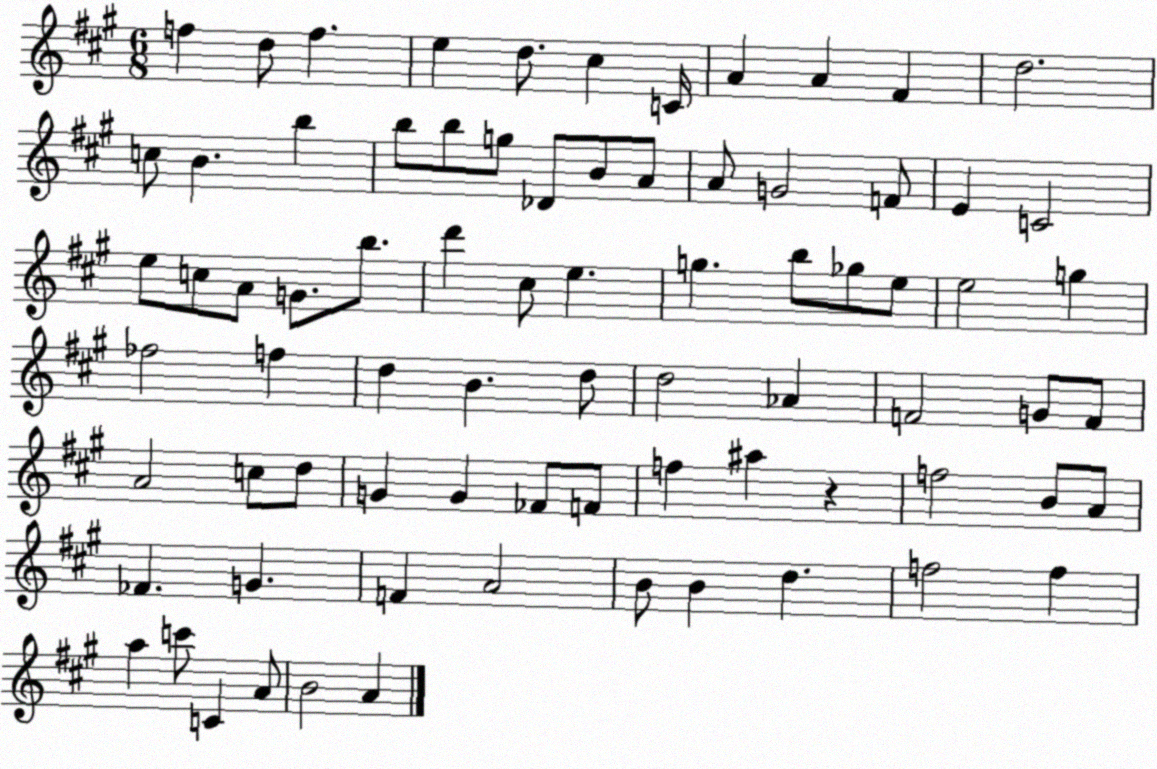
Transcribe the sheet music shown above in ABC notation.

X:1
T:
M:6/8
L:1/8
K:A
=f2 d =f3 | e2 d3/2 c2 =C/2 | A2 A2 F2 | d6 |
=c B3 b2 | b b =g _D B A | A =G4 =F | E2 =C4 |
e =c A =G3/2 b3/2 | d'2 c e3 | =g3 b _g e | e4 =g2 |
_f4 =f2 | d2 B3 d | d4 _A2 | =F4 =G =F |
A4 =c d | =G2 =G2 _F =F | =f2 ^a2 z2 | =f4 B A |
_F3 =G3 | =F2 A4 | B B2 d3 | =f4 =f2 |
a2 =c' =C2 A | B4 A2 |]